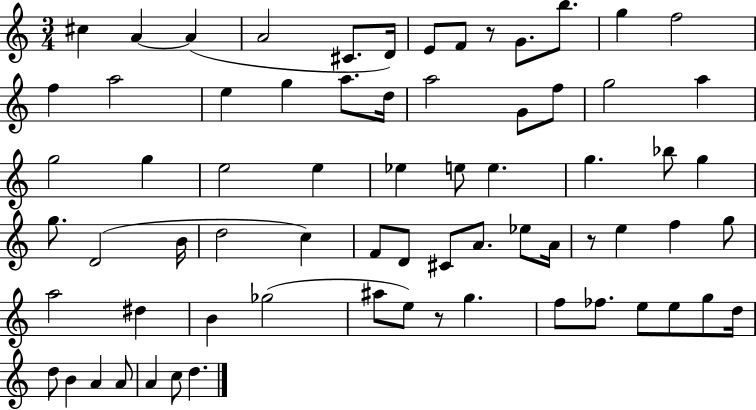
C#5/q A4/q A4/q A4/h C#4/e. D4/s E4/e F4/e R/e G4/e. B5/e. G5/q F5/h F5/q A5/h E5/q G5/q A5/e. D5/s A5/h G4/e F5/e G5/h A5/q G5/h G5/q E5/h E5/q Eb5/q E5/e E5/q. G5/q. Bb5/e G5/q G5/e. D4/h B4/s D5/h C5/q F4/e D4/e C#4/e A4/e. Eb5/e A4/s R/e E5/q F5/q G5/e A5/h D#5/q B4/q Gb5/h A#5/e E5/e R/e G5/q. F5/e Fb5/e. E5/e E5/e G5/e D5/s D5/e B4/q A4/q A4/e A4/q C5/e D5/q.